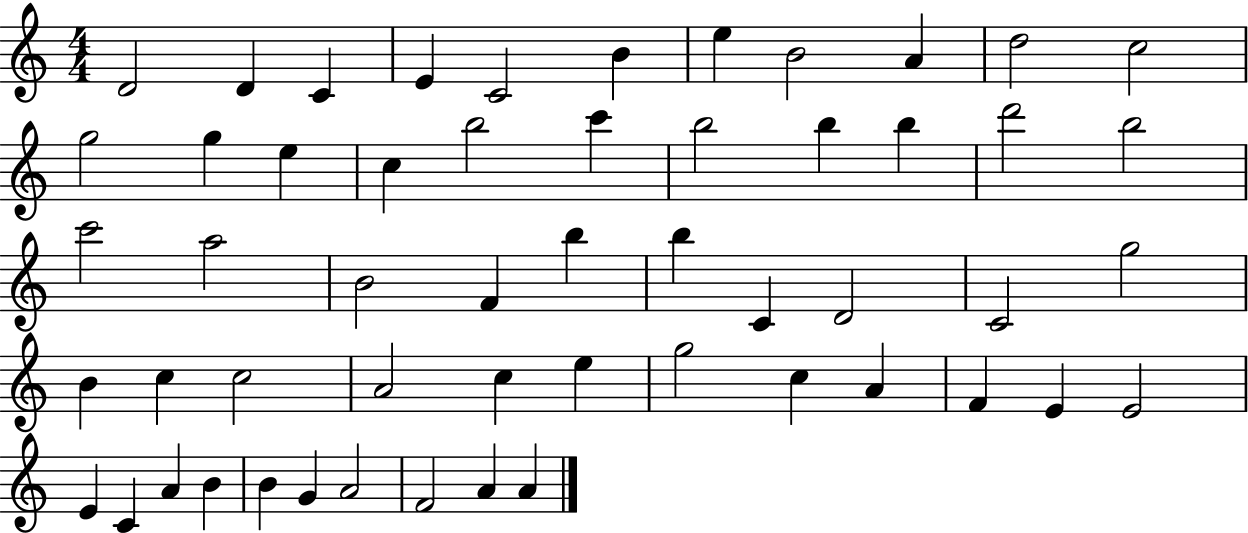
X:1
T:
M:4/4
L:1/8
K:C
D4 D2 C2 | E2 C4 B2 | e2 B4 A2 | d4 c4 |
g4 g2 e2 | c2 b4 c'2 | b4 b2 b2 | d'4 b4 |
c'4 a4 | B4 F2 b2 | b2 C2 D4 | C4 g4 |
B2 c2 c4 | A4 c2 e2 | g4 c2 A2 | F2 E2 E4 |
E2 C2 A2 B2 | B2 G2 A4 | F4 A2 A2 |]